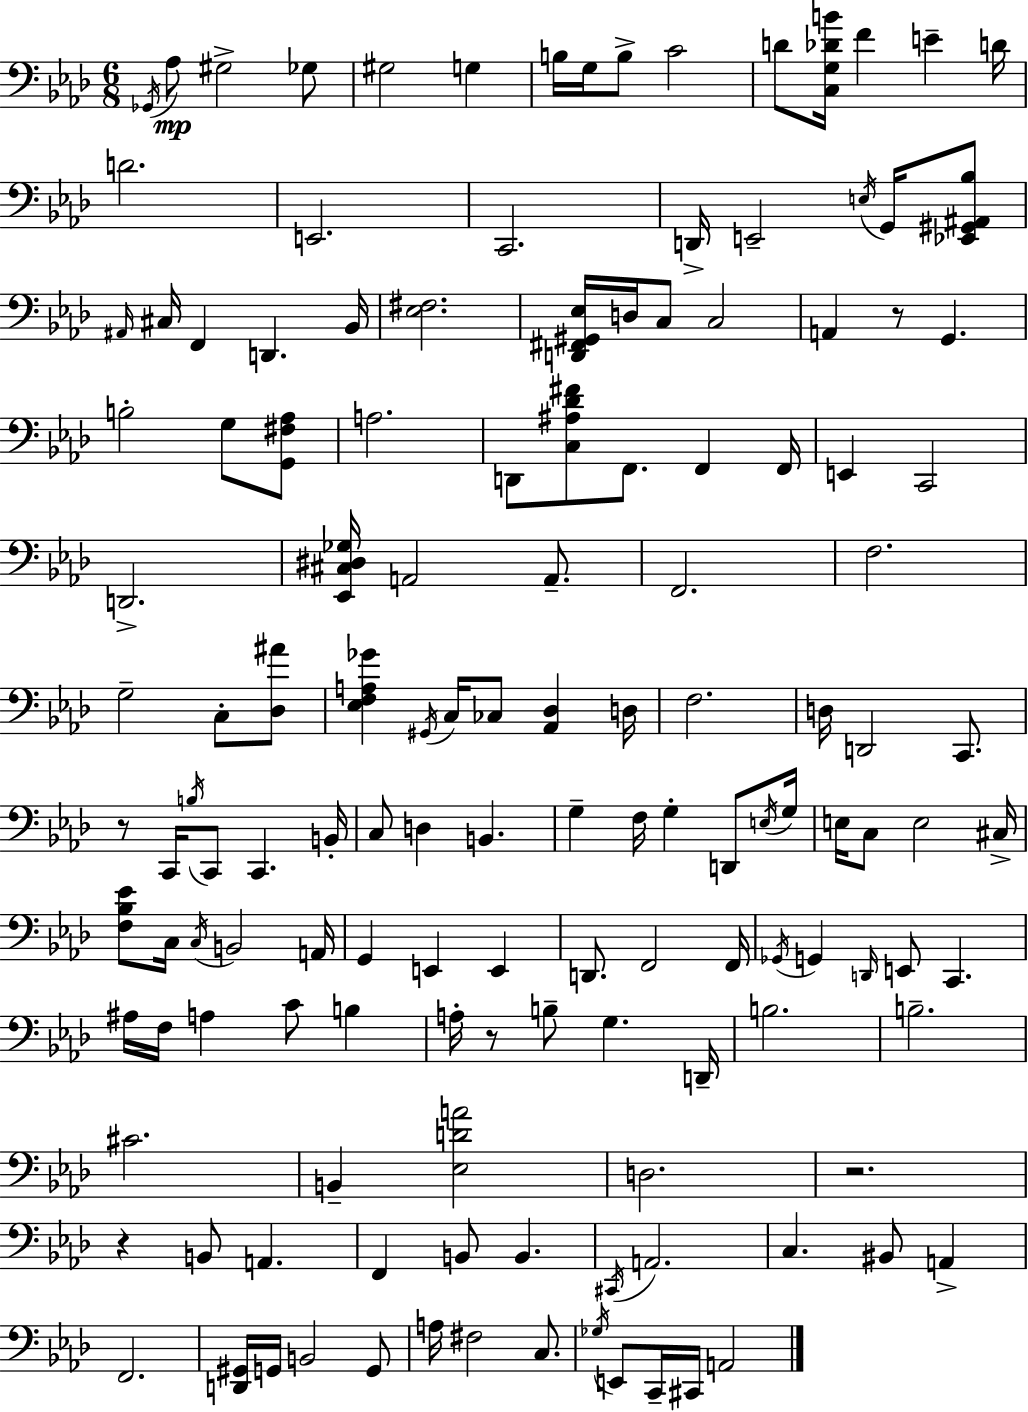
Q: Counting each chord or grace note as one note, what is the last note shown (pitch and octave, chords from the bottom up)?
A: A2